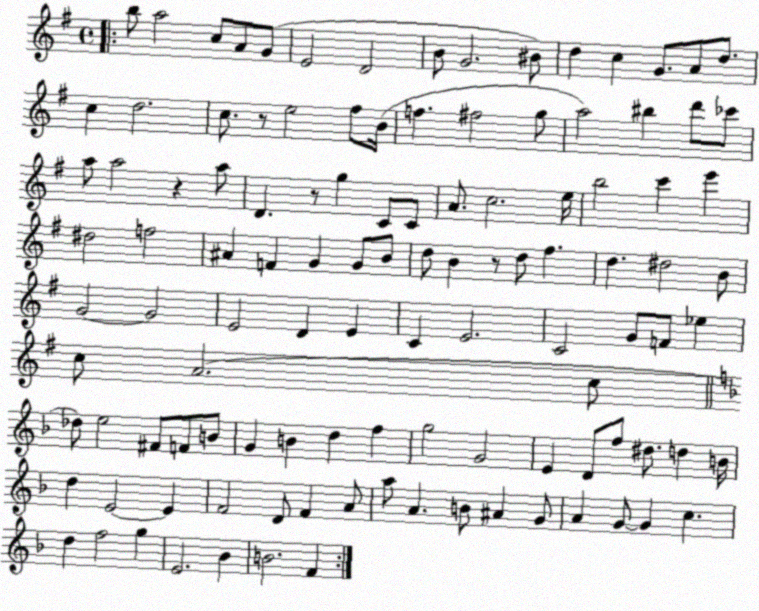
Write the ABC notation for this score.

X:1
T:
M:C
L:1/8
K:G
|: b a4 c A (G | E4 D4 | B G6 ^B) | d2 c2 G3/2 A d3/2 |
c2 d6 | c3/2 z e4 f (B/2 | =f3 ^f4 g | a4) ^b2 d' _c' |
a a4 z2 a | D3 z g2 C C | A3/2 c6 e/2 | b4 c'2 e'2 |
^d4 =f4 | ^A2 =F2 G2 G B | d B2 z d f3 | d3 ^d4 B |
G4- G4 | E4 D2 E2 | C2 E6 | C4 G =F _e2 |
c (A6 c ||
K:Dm
_d) e4 ^F =F =B | G2 =B2 d2 f2 | g4 G4 | E2 D f ^d3/2 =d2 =B/2 |
d2 E4- E2 | F4 D F2 A | a A3 =B ^A2 G | A2 G- G2 c3 |
d2 f4 g2 | E6 B2 | =B6 F2 :|